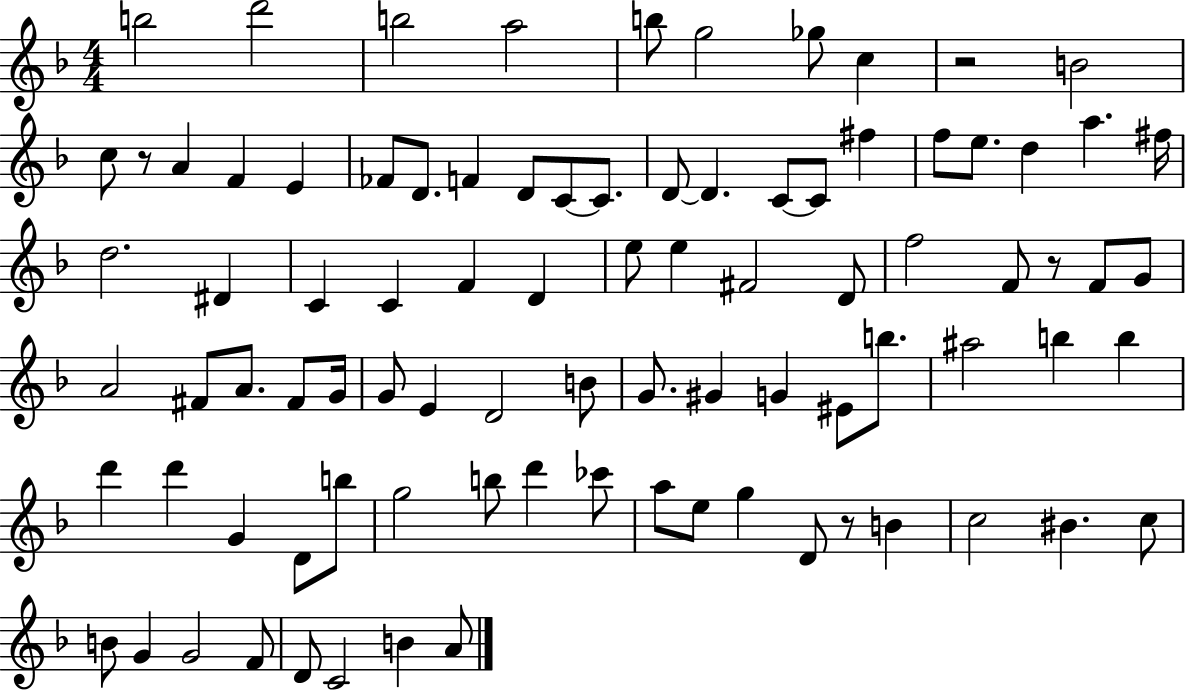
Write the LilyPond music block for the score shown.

{
  \clef treble
  \numericTimeSignature
  \time 4/4
  \key f \major
  b''2 d'''2 | b''2 a''2 | b''8 g''2 ges''8 c''4 | r2 b'2 | \break c''8 r8 a'4 f'4 e'4 | fes'8 d'8. f'4 d'8 c'8~ c'8. | d'8~ d'4. c'8~ c'8 fis''4 | f''8 e''8. d''4 a''4. fis''16 | \break d''2. dis'4 | c'4 c'4 f'4 d'4 | e''8 e''4 fis'2 d'8 | f''2 f'8 r8 f'8 g'8 | \break a'2 fis'8 a'8. fis'8 g'16 | g'8 e'4 d'2 b'8 | g'8. gis'4 g'4 eis'8 b''8. | ais''2 b''4 b''4 | \break d'''4 d'''4 g'4 d'8 b''8 | g''2 b''8 d'''4 ces'''8 | a''8 e''8 g''4 d'8 r8 b'4 | c''2 bis'4. c''8 | \break b'8 g'4 g'2 f'8 | d'8 c'2 b'4 a'8 | \bar "|."
}